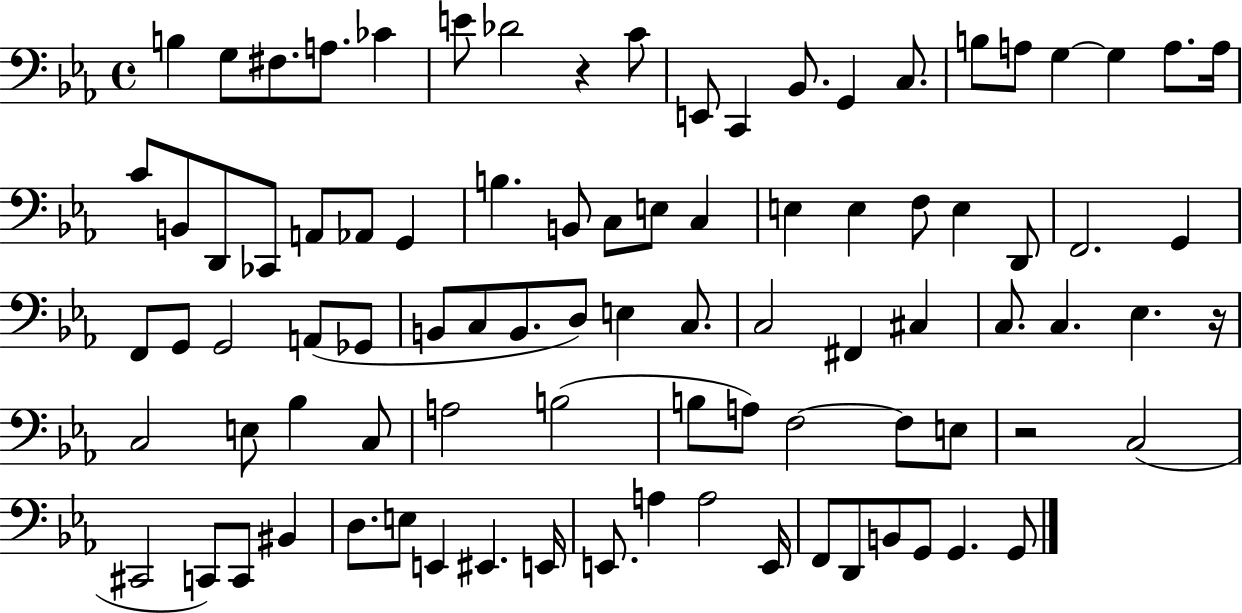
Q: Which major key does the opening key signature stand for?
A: Eb major